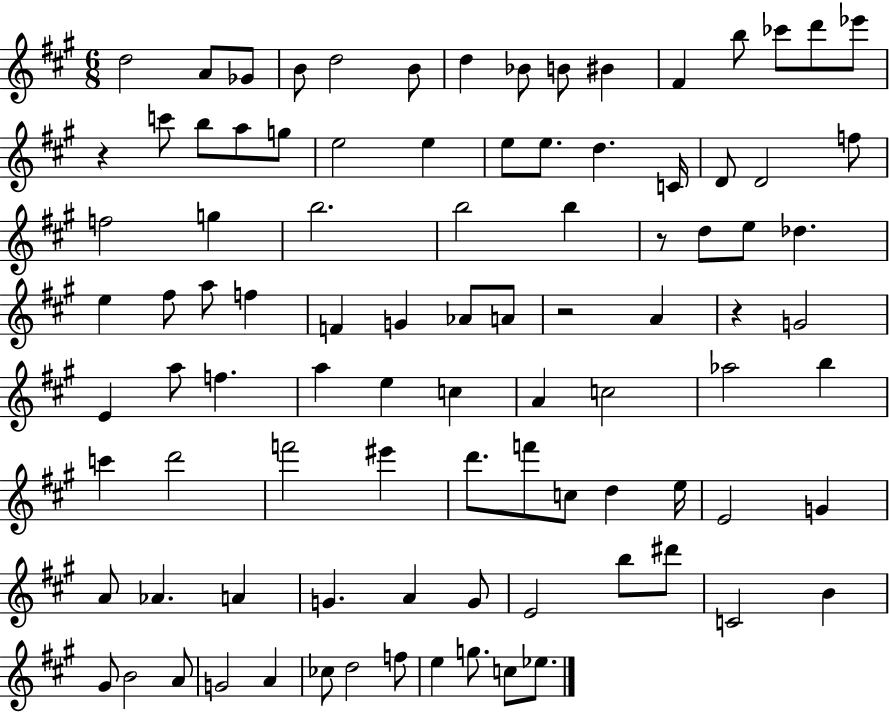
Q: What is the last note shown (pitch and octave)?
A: Eb5